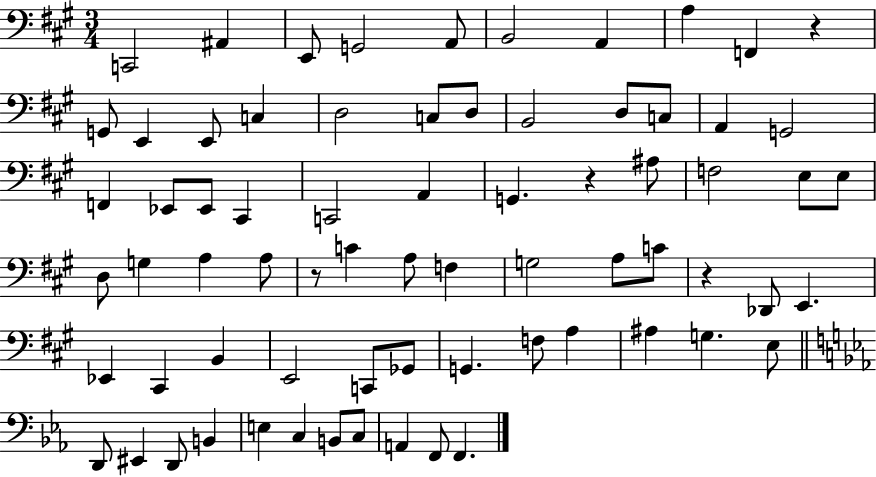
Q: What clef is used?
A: bass